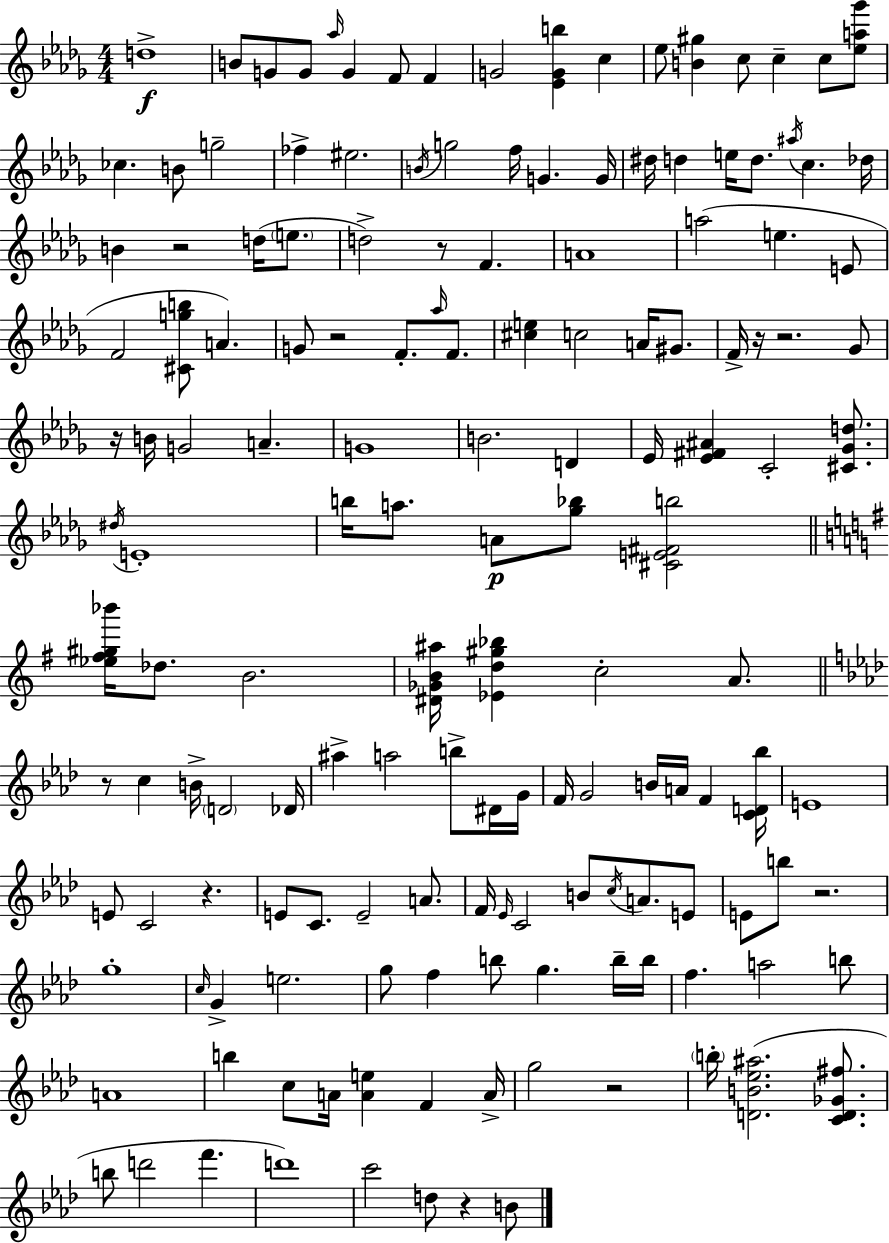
X:1
T:
M:4/4
L:1/8
K:Bbm
!f!!accent!=d8 | =B =G =G {a/2} =G2 F F2 | =G4 [E=G=b]2 c2 | e [=B^g]2 c !tenuto!c2 c [e=a_g'] |
_c3 =B !tenuto!=g4 | !accent!_f2 ^e6 | {/=B/2} =g4 f/2 =G3 =G/2 | ^d/2 =d2 =e/2 =d3/2 {/^a/2} c3 _d/2 |
=B2 z4 (=d/2 =e3/2 | !accent!=d4) z F3 | =A8 | (=a4 =e3 =E |
F4 [^C=g=b] =A3) | =G z4 .F3/2 {a/2} F3/2 | [^c=e]2 =c4 =A/2 ^G3/2 | !accent!F/2 z/2 z6 G |
z/2 =B/2 =G4 !tenuto!=A3 | =G8 | =B6 =D2 | E/2 [E^F^A]2 .C4 [^CG=d]3/2 |
{/^d/2} .=E8 | =b/2 =a3/2 !p!=A [g_b] [^C=E^F=b]4 ||
K:G
[_ef^g_b']/2 _d3/2 =B6 | [^D_GB^a]/2 [_E=d^g_b]2 .c4 =A3/2 ||
K:Ab
z c2 !accent!=B/2 =D4 _D/2 | !accent!^a2 =a4 !accent!=b ^D/2 G/2 | F/2 G4 =B/2 =A/2 F2 [C=D_b]/2 | =E8 |
=E C4 z3 | =E C3/2 !tenuto!=E4 =A3/2 | F/2 {E/2} C4 =B {/c/2} =A3/2 =E | =E =b z6 |
.g8 | {c/2} !accent!G2 =e6 | g f2 =b g3 !tenuto!=b/2 =b/2 | f3 =a4 =b |
=A8 | =b2 c =A/2 [=A=e]2 F2 !accent!=A/2 | g4 z4 | .=b/2 ([=D=Be^a]6 [C=D_G^f]3/2 |
=b =d'4 f'3 | =d'8) | c'4 =d z2 =B |]